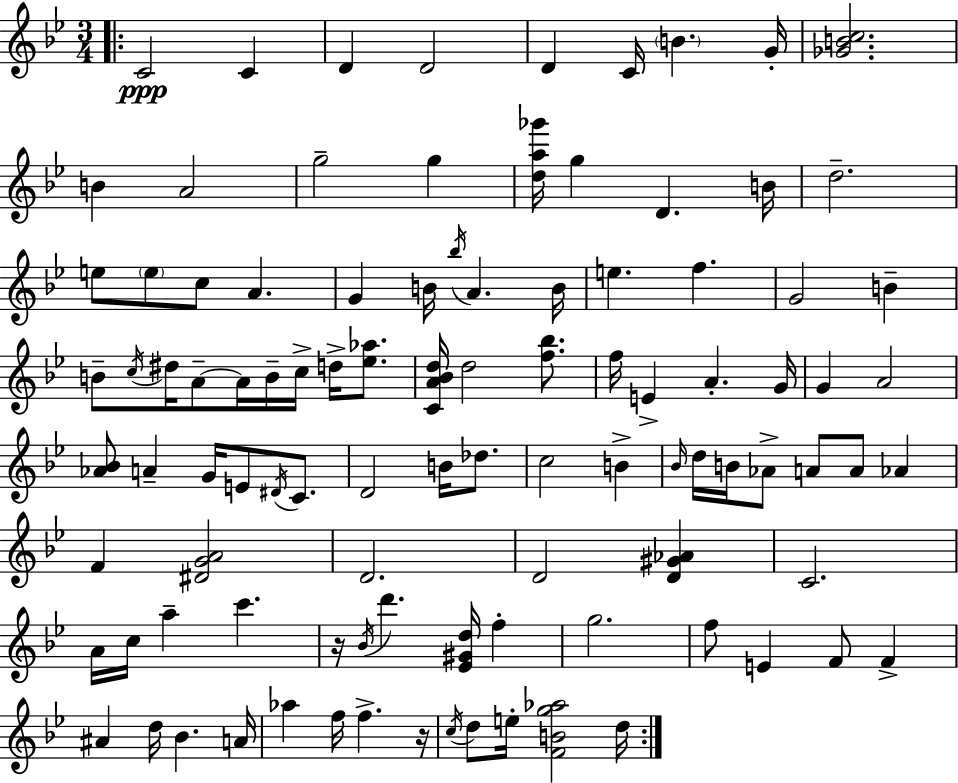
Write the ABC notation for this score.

X:1
T:
M:3/4
L:1/8
K:Bb
|: !ppp!C4 C2 | D2 D4 | D2 C/2 =B3 .G/2 | [_G=Bc]6 |
=B2 A4 | !tenuto!g4 g2 | [da_g']/2 =g2 D3 =B/2 | !tenuto!d6 |
=e =e c A3 | G2 =B/2 {/_b/2} A3 =B/2 | =e3 f3 | G4 !tenuto!=B2 |
!tenuto!=B {/c/2} ^d/2 !tenuto!A- A/2 !tenuto!=B/2 !accent!c/2 !accent!=d/2 [e_a]3/2 | [CABd]/2 d4 [fb]3/2 | f/2 !accent!=E2 .A3 G/2 | G2 A4 |
[_AB] !tenuto!=A2 G/2 =E {/^D/2} C3/2 | D4 =B/2 _d3/2 | c4 !accent!=B2 | {B/2} d/2 =B/2 !accent!_A =A =A _A2 |
F2 [^DGA]4 | D6 | D4 [D^G_A]2 | C6 |
A/2 c/2 !tenuto!a2 c'3 | z/2 {/B/2} d'3 [E^Gd]/2 .f2 | g6 | f =E2 F !accent!F2 |
^A2 d/2 B3 =A/2 | _a2 f/2 !accent!f3 z/2 | {/c/2} d .=e/2 [F=Bg_a]4 d/2 :|